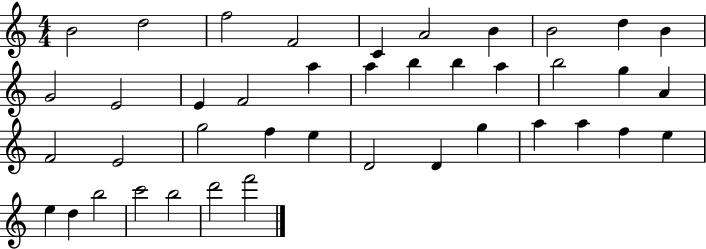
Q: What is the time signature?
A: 4/4